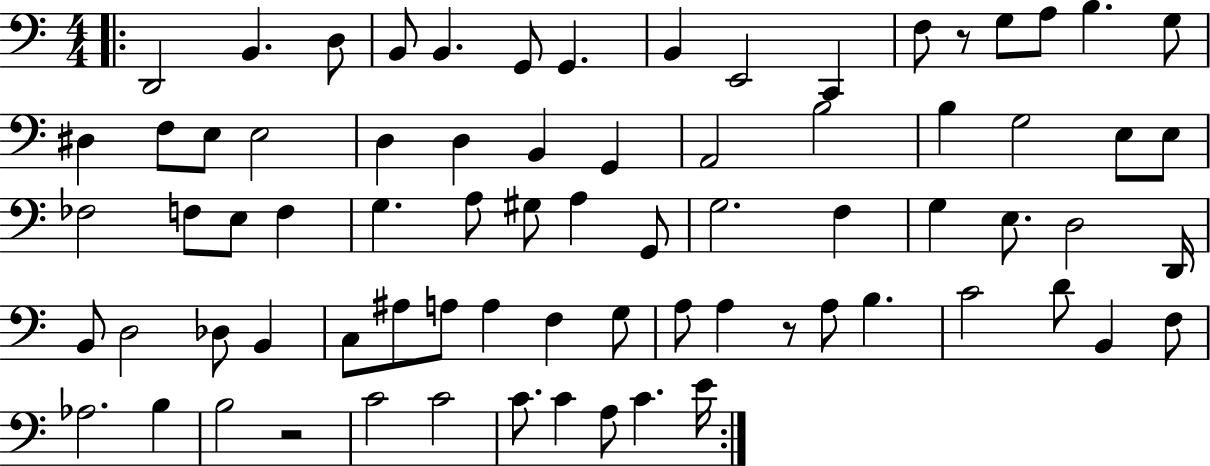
D2/h B2/q. D3/e B2/e B2/q. G2/e G2/q. B2/q E2/h C2/q F3/e R/e G3/e A3/e B3/q. G3/e D#3/q F3/e E3/e E3/h D3/q D3/q B2/q G2/q A2/h B3/h B3/q G3/h E3/e E3/e Fb3/h F3/e E3/e F3/q G3/q. A3/e G#3/e A3/q G2/e G3/h. F3/q G3/q E3/e. D3/h D2/s B2/e D3/h Db3/e B2/q C3/e A#3/e A3/e A3/q F3/q G3/e A3/e A3/q R/e A3/e B3/q. C4/h D4/e B2/q F3/e Ab3/h. B3/q B3/h R/h C4/h C4/h C4/e. C4/q A3/e C4/q. E4/s